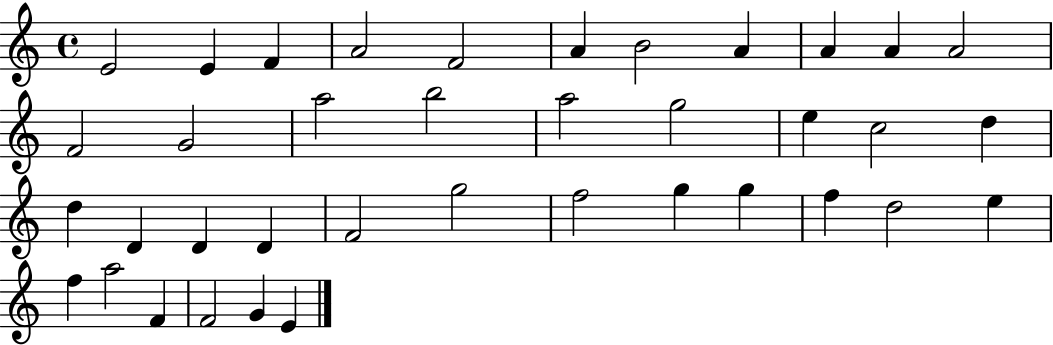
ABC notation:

X:1
T:
M:C
L:1/8
K:C
E4 E2 F2 | A4 F4 | A2 B4 A2 | A2 A2 A4 |
F4 G4 | a4 b4 | a4 g4 | e2 c4 d2 |
d2 D2 D2 D2 | F4 g4 | f4 g2 g2 | f2 d4 e2 |
f2 a4 F2 | F4 G2 E2 |]